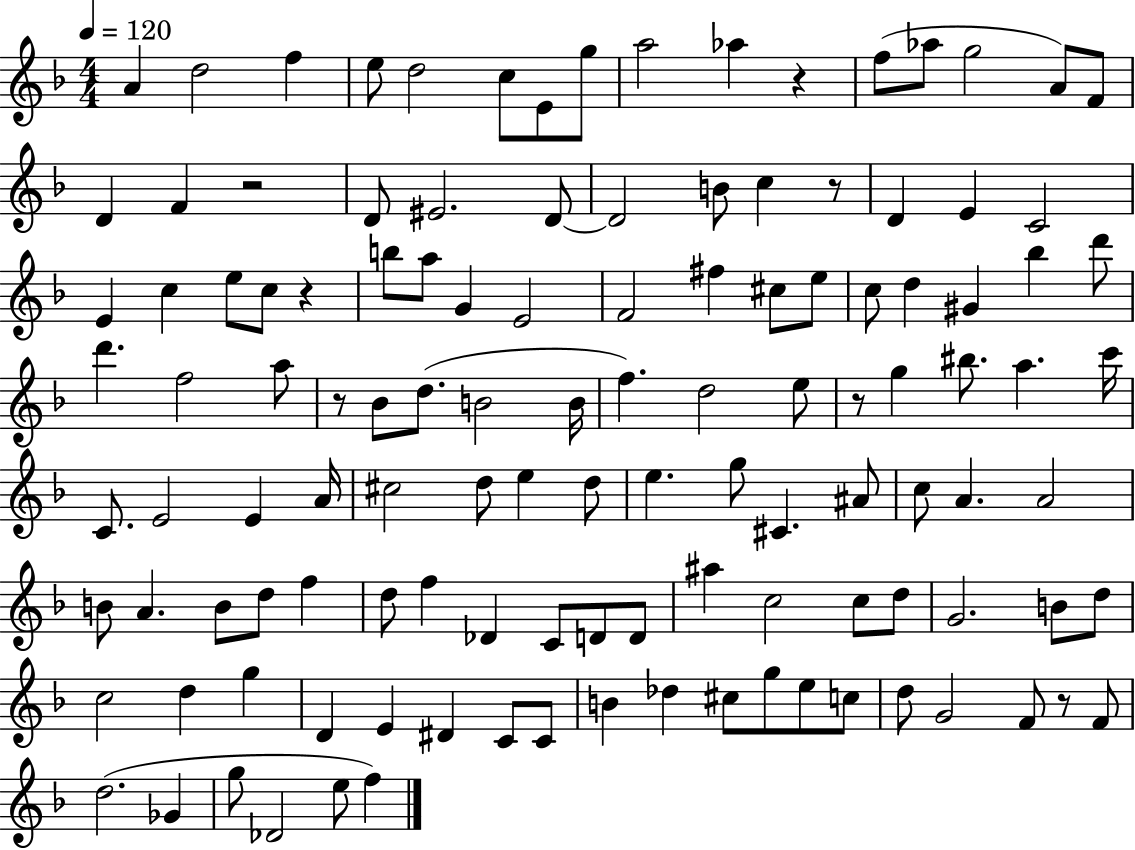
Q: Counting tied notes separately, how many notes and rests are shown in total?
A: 121